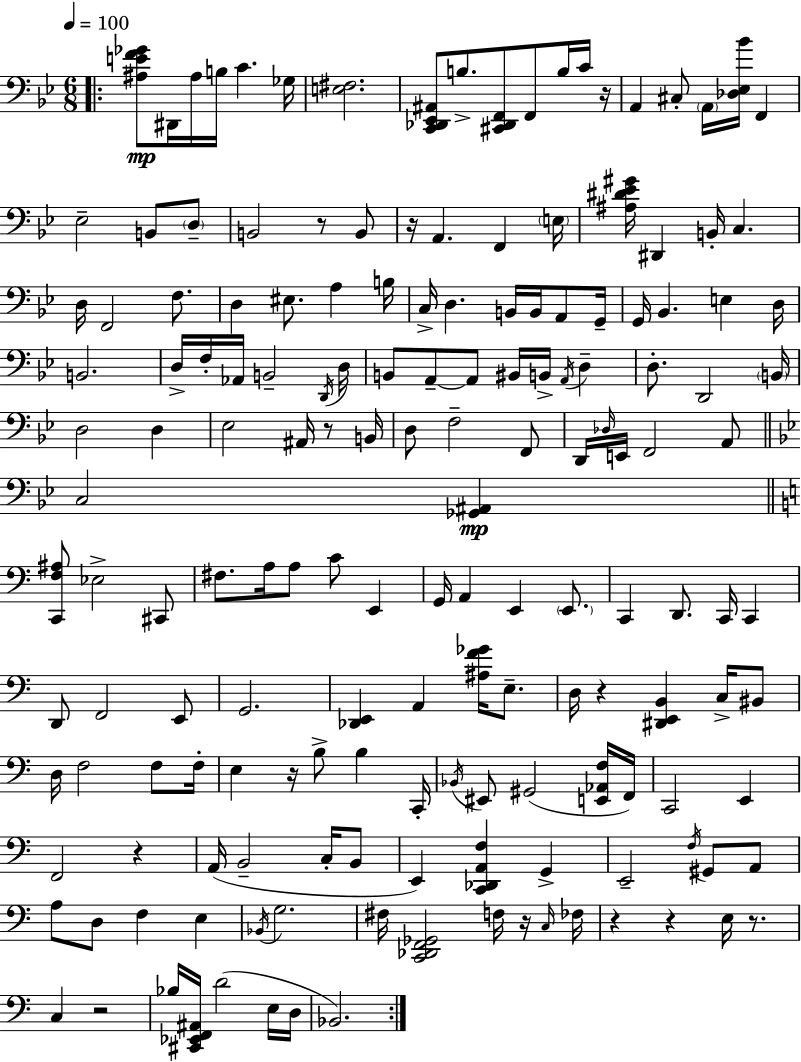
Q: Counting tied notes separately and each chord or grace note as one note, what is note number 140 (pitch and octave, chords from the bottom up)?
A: G3